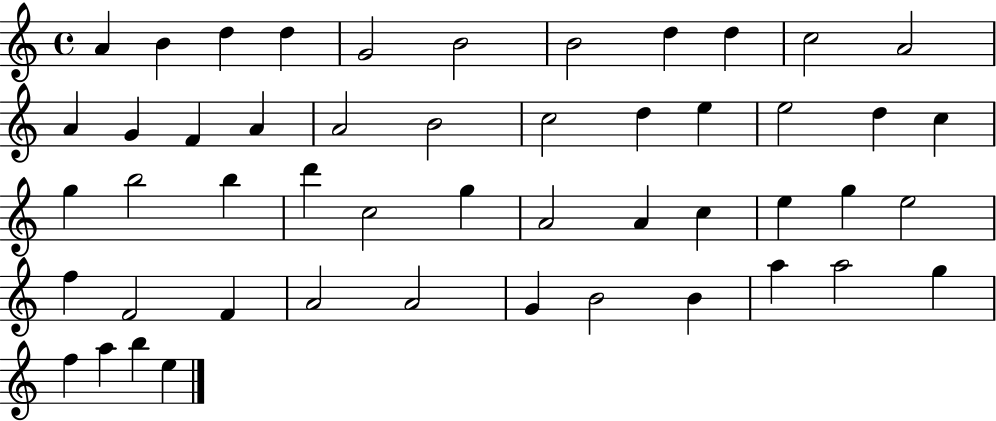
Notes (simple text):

A4/q B4/q D5/q D5/q G4/h B4/h B4/h D5/q D5/q C5/h A4/h A4/q G4/q F4/q A4/q A4/h B4/h C5/h D5/q E5/q E5/h D5/q C5/q G5/q B5/h B5/q D6/q C5/h G5/q A4/h A4/q C5/q E5/q G5/q E5/h F5/q F4/h F4/q A4/h A4/h G4/q B4/h B4/q A5/q A5/h G5/q F5/q A5/q B5/q E5/q